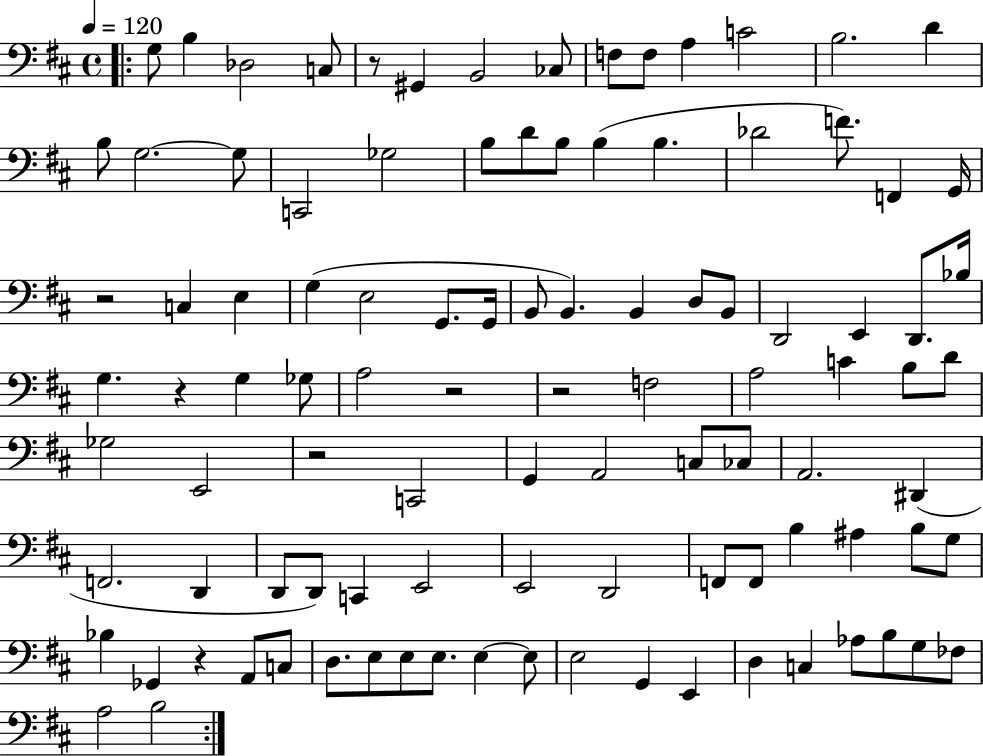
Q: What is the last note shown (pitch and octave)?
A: B3